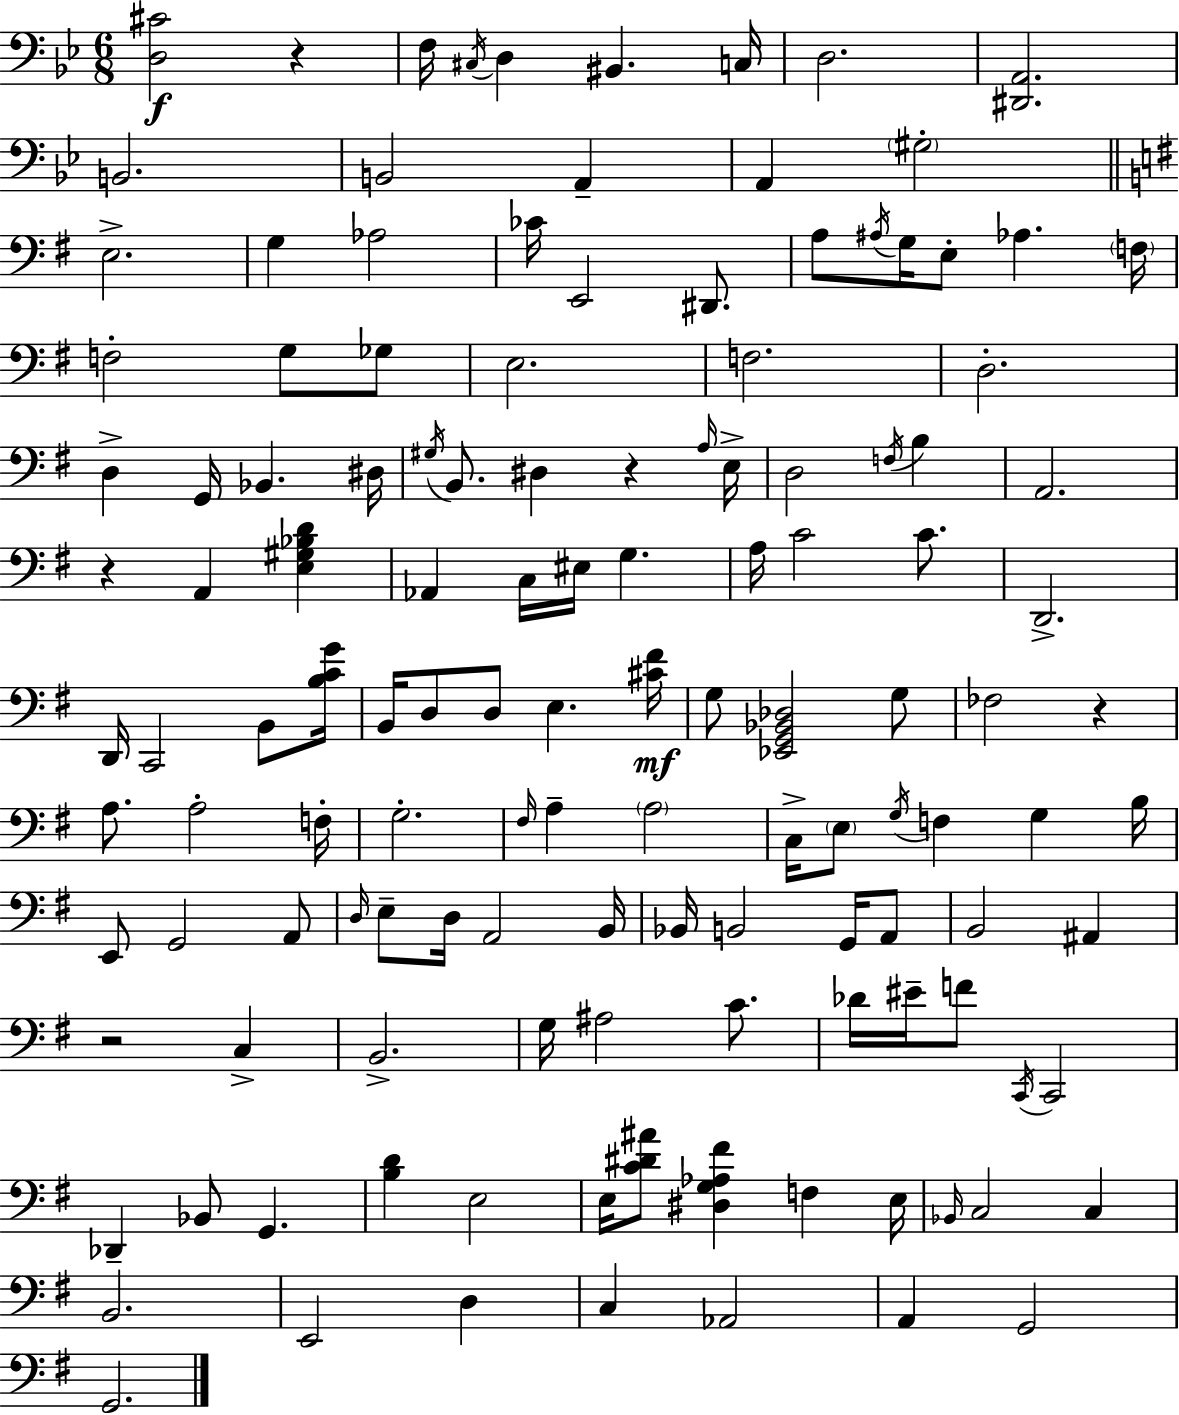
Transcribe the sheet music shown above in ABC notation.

X:1
T:
M:6/8
L:1/8
K:Bb clef=bass
!f![D,^C]4 z2 | F,/2 {/^C,/2} D,2 ^B,,3 =C,/2 | D,6 | [^D,,A,,]6 |
=B,,6 | =B,,4 !tenuto!A,,2 | A,,2 .^G,4 ||
K:G clef=bass
!accent!E,6 | G,2 _A,4 | _C/2 E,,4 ^D,,3/2 | A, {/^A,/2} G,/2 .E, _A,3 =F,/2 |
.=F,4 G, _G, | E,6 | =F,6 | .D,6 |
!accent!D,2 G,,/2 _B,,3 ^D,/2 | {/^G,/2} B,,3/2 ^D,2 z2 {A,/2} !accent!E,/2 | D,4 {/=F,/2} B,2 | A,,6 |
z2 A,,2 [E,^G,_B,D]2 | _A,,2 C,/2 ^E,/2 G,3 | A,/2 C4 C3/2 | !accent!D,,6 |
D,,/2 C,,4 B,, [B,CG]/2 | B,,/2 D, D, E,3 !mf![^CF]/2 | G, [_E,,G,,_B,,_D,]4 G, | _F,4 z2 |
A,3/2 .A,4 .=F,/2 | .G,6 | {F,/2} !tenuto!A,2 A,4 | !accent!C,/2 E, {/G,/2} =F,2 G,2 B,/2 |
E,, G,,4 A,, | {D,/2} !tenuto!E, D,/2 A,,4 B,,/2 | _B,,/2 =B,,4 G,,/2 A,, | B,,4 ^A,,2 |
z4 !accent!C,2 | !accent!B,,6 | G,/2 ^A,4 C3/2 | _D/2 !tenuto!^E/2 =F {/C,,/2} C,,4 |
!tenuto!_D,,2 _B,, G,,3 | [B,D]2 E,4 | E,/2 [C^D^A] [^D,G,_A,F]2 =F,2 E,/2 | {_B,,/2} C,4 C,2 |
B,,6 | E,,4 D,2 | C,2 _A,,4 | A,,2 G,,4 |
G,,6 |]